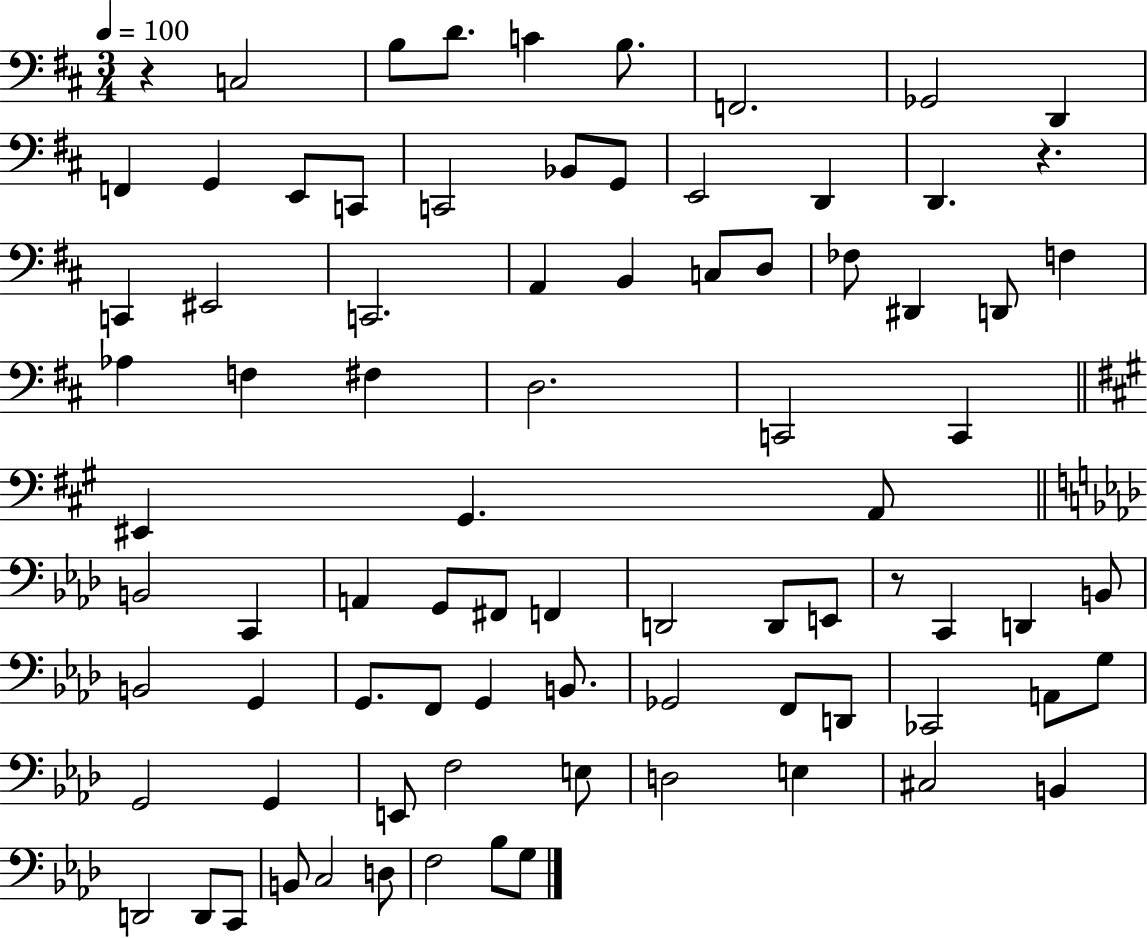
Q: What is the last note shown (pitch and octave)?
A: G3